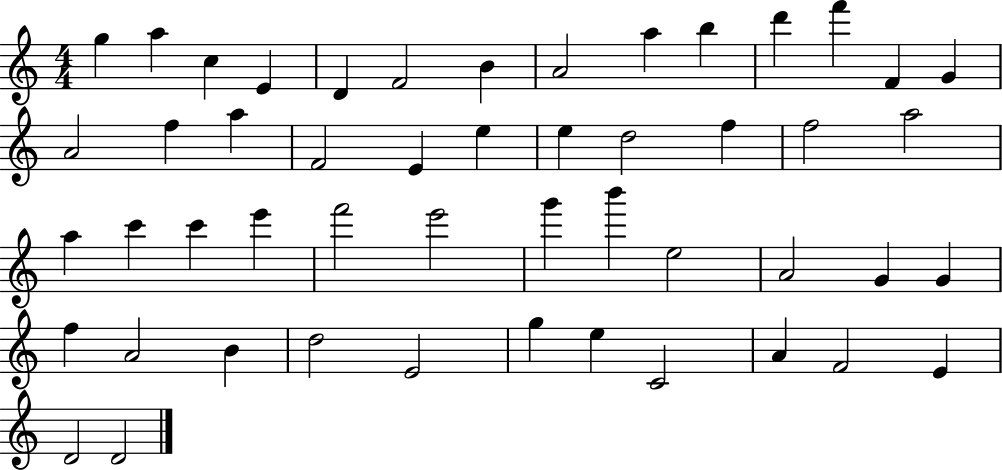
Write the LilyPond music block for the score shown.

{
  \clef treble
  \numericTimeSignature
  \time 4/4
  \key c \major
  g''4 a''4 c''4 e'4 | d'4 f'2 b'4 | a'2 a''4 b''4 | d'''4 f'''4 f'4 g'4 | \break a'2 f''4 a''4 | f'2 e'4 e''4 | e''4 d''2 f''4 | f''2 a''2 | \break a''4 c'''4 c'''4 e'''4 | f'''2 e'''2 | g'''4 b'''4 e''2 | a'2 g'4 g'4 | \break f''4 a'2 b'4 | d''2 e'2 | g''4 e''4 c'2 | a'4 f'2 e'4 | \break d'2 d'2 | \bar "|."
}